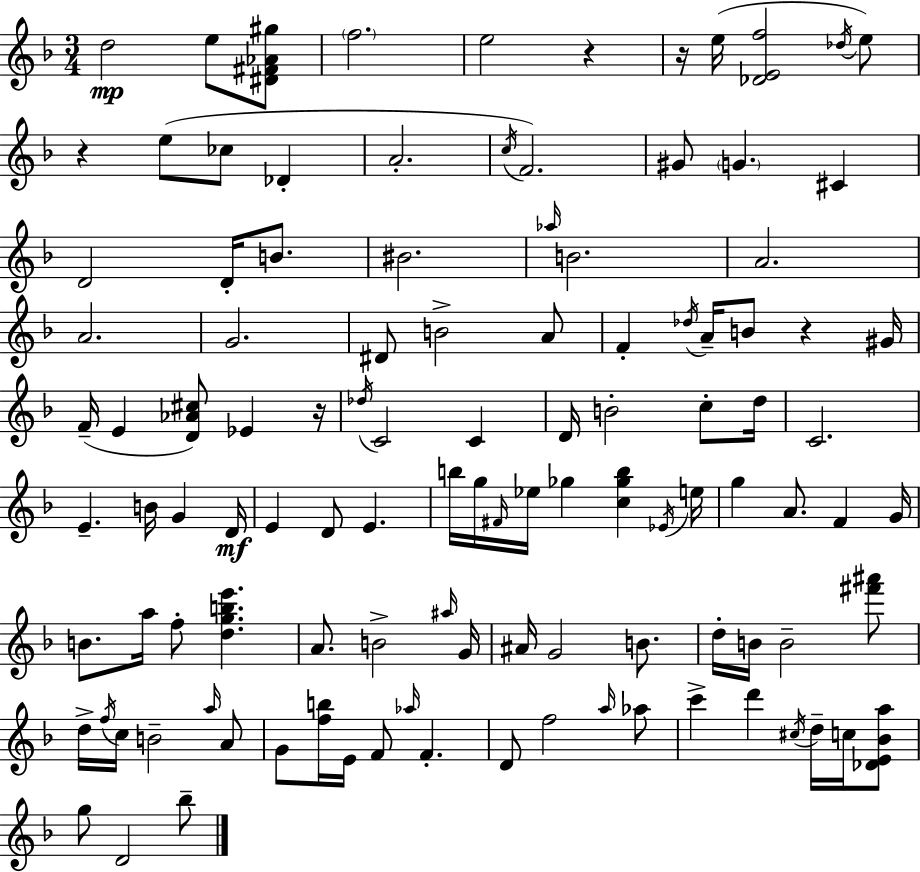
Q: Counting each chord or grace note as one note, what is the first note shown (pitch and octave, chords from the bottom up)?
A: D5